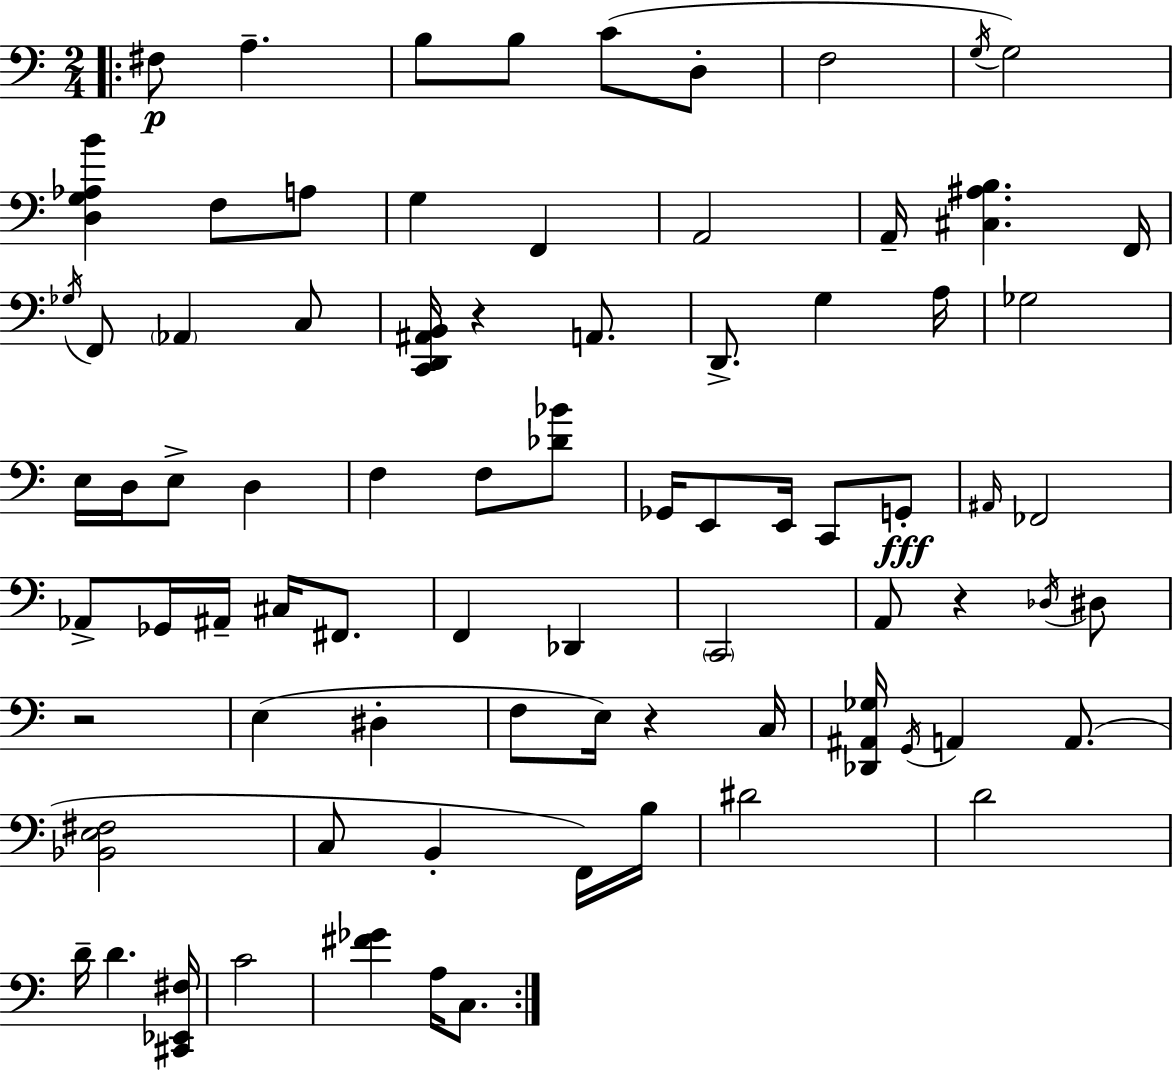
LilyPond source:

{
  \clef bass
  \numericTimeSignature
  \time 2/4
  \key c \major
  \repeat volta 2 { \bar ".|:" fis8\p a4.-- | b8 b8 c'8( d8-. | f2 | \acciaccatura { g16 } g2) | \break <d g aes b'>4 f8 a8 | g4 f,4 | a,2 | a,16-- <cis ais b>4. f,16 | \break \acciaccatura { ges16 } f,8 \parenthesize aes,4 c8 | <c, d, ais, b,>16 r4 a,8. | d,8.-> g4 a16 | ges2 | \break e16 d16 e8-> d4 | f4 f8 <des' bes'>8 | ges,16 e,8 e,16 c,8 g,8-.\fff | \grace { ais,16 } fes,2 | \break aes,8-> ges,16 ais,16-- cis16 fis,8. | f,4 des,4 | \parenthesize c,2 | a,8 r4 \acciaccatura { des16 } dis8 | \break r2 | e4( dis4-. | f8 e16) r4 c16 | <des, ais, ges>16 \acciaccatura { g,16 } a,4 a,8.( | \break <bes, e fis>2 | c8 b,4-. f,16) b16 | dis'2 | d'2 | \break d'16-- d'4. <cis, ees, fis>16 | c'2 | <fis' ges'>4 a16 c8. | }
}